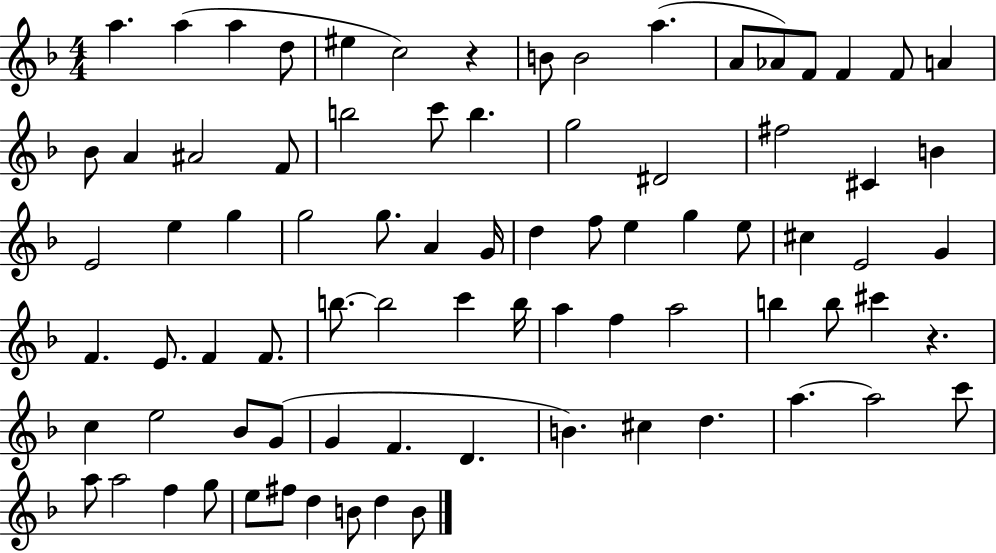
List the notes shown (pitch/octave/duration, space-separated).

A5/q. A5/q A5/q D5/e E#5/q C5/h R/q B4/e B4/h A5/q. A4/e Ab4/e F4/e F4/q F4/e A4/q Bb4/e A4/q A#4/h F4/e B5/h C6/e B5/q. G5/h D#4/h F#5/h C#4/q B4/q E4/h E5/q G5/q G5/h G5/e. A4/q G4/s D5/q F5/e E5/q G5/q E5/e C#5/q E4/h G4/q F4/q. E4/e. F4/q F4/e. B5/e. B5/h C6/q B5/s A5/q F5/q A5/h B5/q B5/e C#6/q R/q. C5/q E5/h Bb4/e G4/e G4/q F4/q. D4/q. B4/q. C#5/q D5/q. A5/q. A5/h C6/e A5/e A5/h F5/q G5/e E5/e F#5/e D5/q B4/e D5/q B4/e